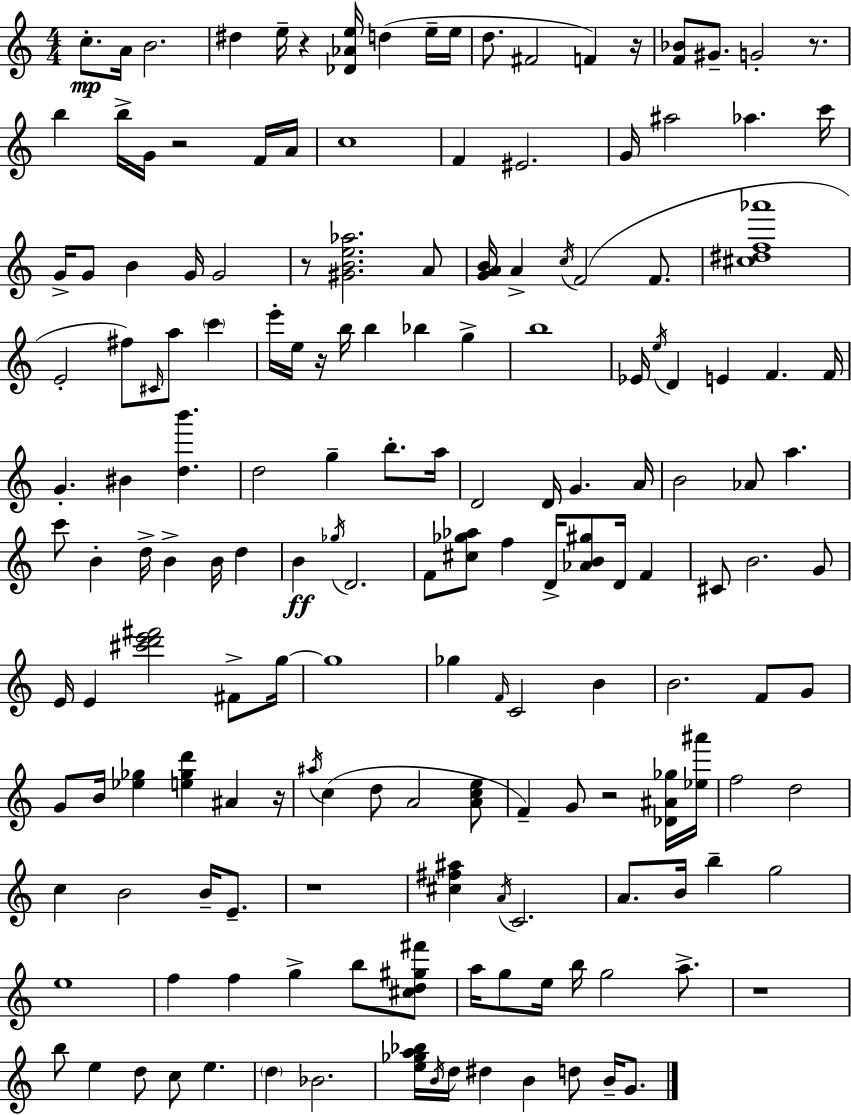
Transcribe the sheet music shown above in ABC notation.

X:1
T:
M:4/4
L:1/8
K:Am
!mp!.c3/2 A/2 B6 | ^d2 !tenuto!e/2 z2 [_D_Ae]/2 (=d2 !tenuto!e/2 e/2 | d3/2 ^F4 =F2) z/2 | [F_B] !tenuto!^G3/2 .=G4 z3/2 |
b2 !accent!b/2 G/2 z4 F/2 A/2 | c8 | F2 ^E6 | G/2 ^a4 _a3 c'/2 |
!accent!G/2 G B2 G/2 G4 | z [^GBe_a]6 =A | [GAB]/2 !accent!A2 {/c/2} (F4 F3/2 | [^c^df_a']8 |
.E4 ^f) {^C/2} a =c'2 | .e'/2 e/2 z/2 b/2 b2 _b2 !accent!g2 | b8 | _E/2 {/=e/2} D2 =E2 F3 F/2 |
.G3 ^B2 [d=b']3 | d4 !tenuto!g2 .b3/2 a/2 | D4 D/2 G3 A/2 | B4 _A =a3 |
c' .B2 !accent!d/2 !accent!B2 B/2 d2 | !ff!B2 {/_g/2} D6 | F [^c_g_a] f2 !accent!D/2 [_AB^g] D/2 F2 | ^C B6 G |
E/2 E2 [^c'd'e'^f']4 !accent!^F g/2- | g8 | _g2 {F/2} C4 B2 | B6 F G |
G B/2 [_e_g]2 [=e_gd']2 ^A2 z/2 | {/^a/2} (c2 d =A4 [=Ace] | !tenuto!F2) G z4 [_D^A_g]/2 [_e^a']/2 | f4 d4 |
c2 B4 !tenuto!B/2 !tenuto!E3/2 | z8 | [^c^f^a]2 {/=A/2} =C6 | A3/2 B/2 !tenuto!b2 g4 |
e8 | f2 f2 !accent!g2 b [^cd^g^f'] | a/2 g e/2 b/2 g4 !accent!a3/2 | z8 |
b e2 d c e3 | d2 _B6 | [e_ga_b]/2 {/=B/2} d/2 ^d2 =B2 =d !tenuto!=B/2 =G3/2 |]